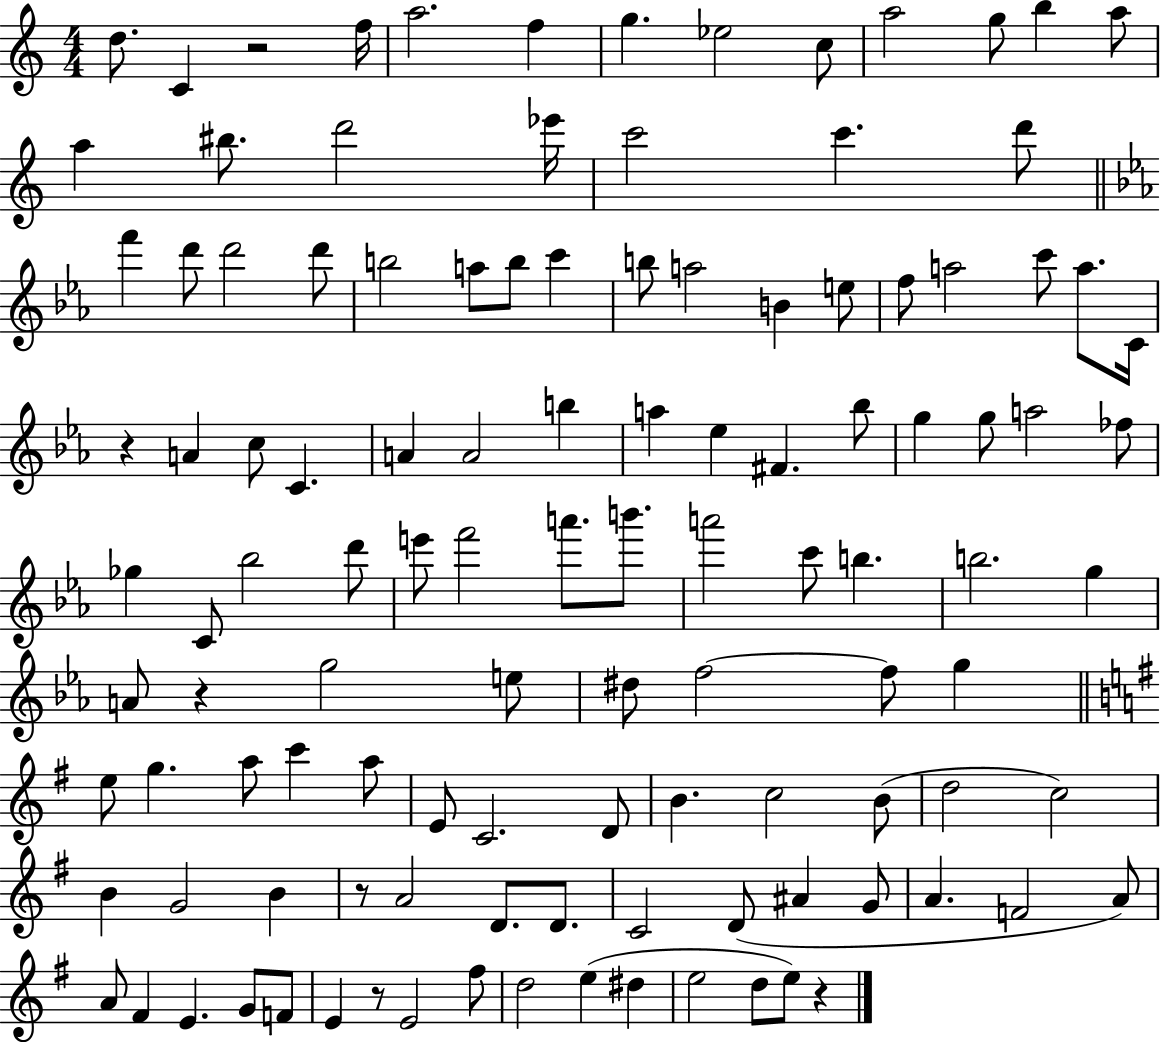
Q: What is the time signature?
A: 4/4